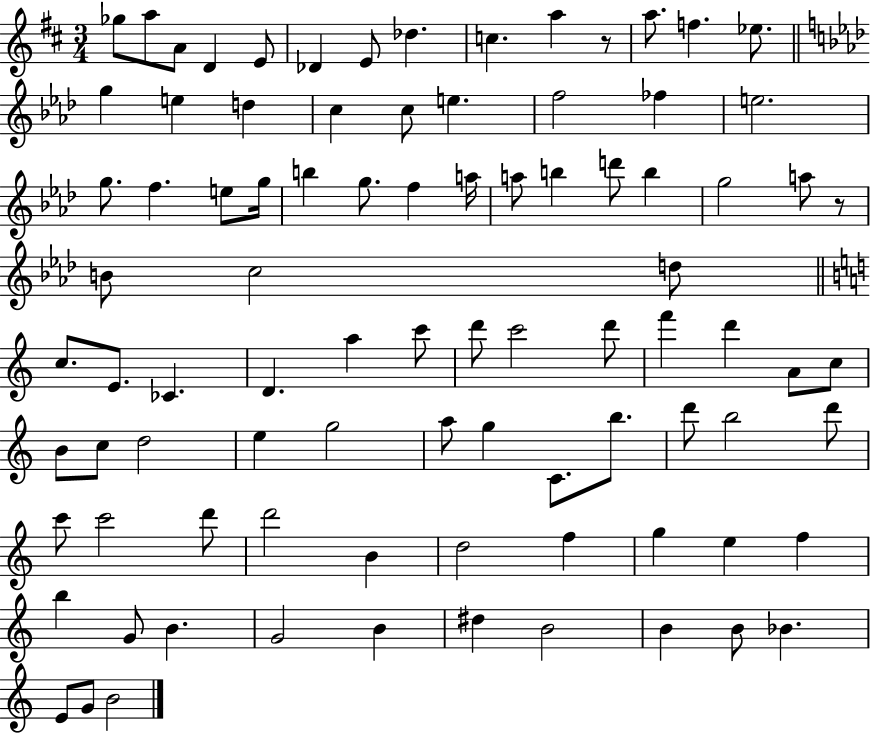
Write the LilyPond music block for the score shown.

{
  \clef treble
  \numericTimeSignature
  \time 3/4
  \key d \major
  ges''8 a''8 a'8 d'4 e'8 | des'4 e'8 des''4. | c''4. a''4 r8 | a''8. f''4. ees''8. | \break \bar "||" \break \key f \minor g''4 e''4 d''4 | c''4 c''8 e''4. | f''2 fes''4 | e''2. | \break g''8. f''4. e''8 g''16 | b''4 g''8. f''4 a''16 | a''8 b''4 d'''8 b''4 | g''2 a''8 r8 | \break b'8 c''2 d''8 | \bar "||" \break \key a \minor c''8. e'8. ces'4. | d'4. a''4 c'''8 | d'''8 c'''2 d'''8 | f'''4 d'''4 a'8 c''8 | \break b'8 c''8 d''2 | e''4 g''2 | a''8 g''4 c'8. b''8. | d'''8 b''2 d'''8 | \break c'''8 c'''2 d'''8 | d'''2 b'4 | d''2 f''4 | g''4 e''4 f''4 | \break b''4 g'8 b'4. | g'2 b'4 | dis''4 b'2 | b'4 b'8 bes'4. | \break e'8 g'8 b'2 | \bar "|."
}